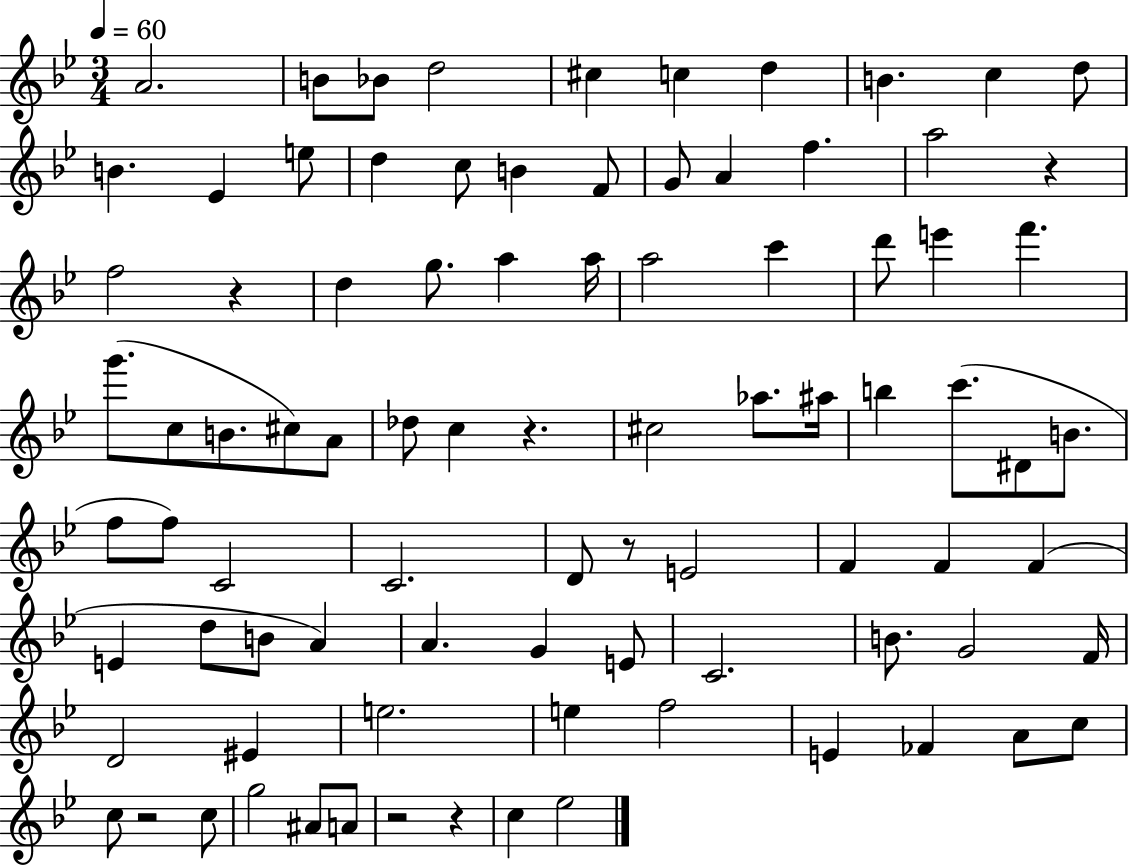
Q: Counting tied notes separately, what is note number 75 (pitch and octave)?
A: C5